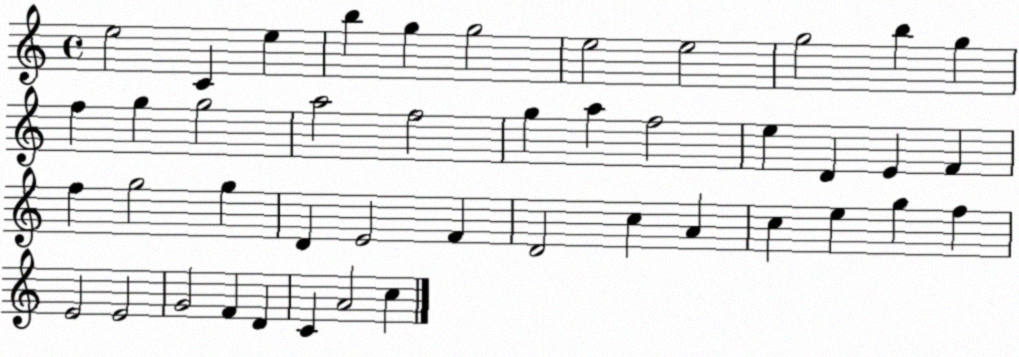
X:1
T:
M:C
L:1/8
K:C
e4 C2 e2 | b2 g2 g4 | e4 e4 | g4 b2 g2 |
f2 g2 g4 | a4 f4 | g2 a2 f4 | e2 D2 E2 F2 |
f2 g4 g2 | D2 E4 F2 | D4 c2 A2 | c2 e2 g2 f2 |
E4 E4 | G4 F2 D2 | C2 A4 c2 |]